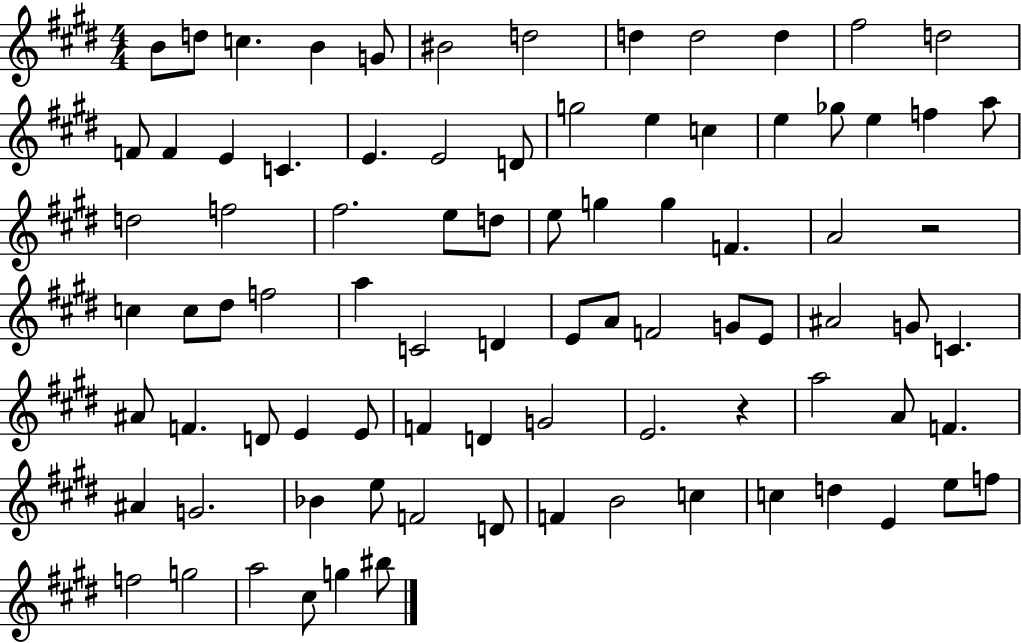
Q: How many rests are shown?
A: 2